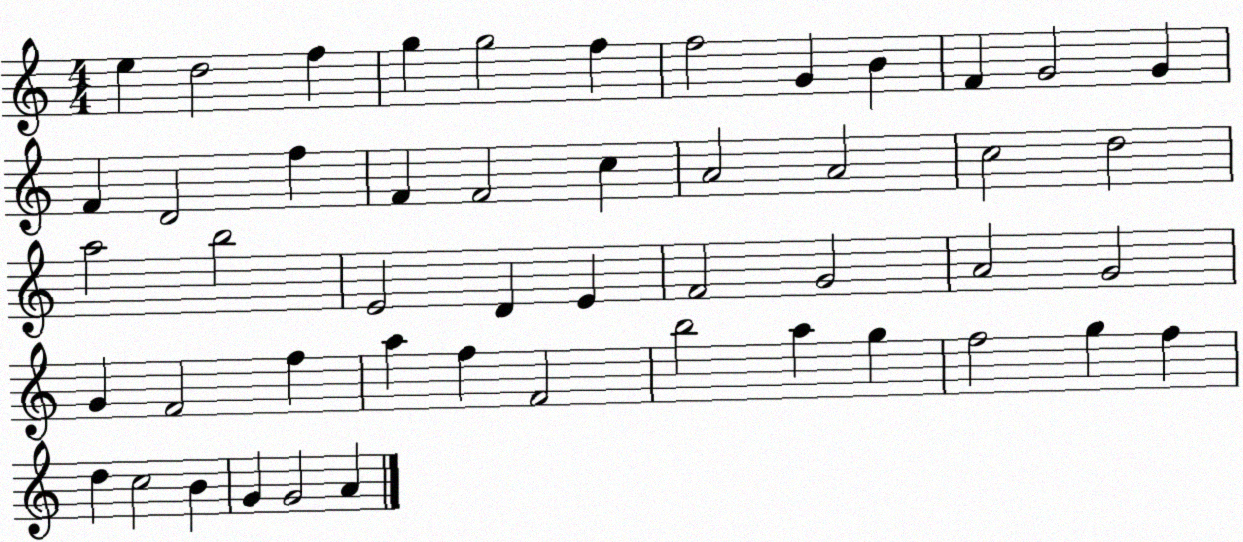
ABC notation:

X:1
T:
M:4/4
L:1/8
K:C
e2 d4 f2 | g2 g4 f2 | f4 G2 B2 | F2 G4 G2 |
F2 D4 f2 | F2 F4 c2 | A4 A4 | c4 d4 |
a4 b4 | E4 D2 E2 | F4 G4 | A4 G4 |
G2 F4 f2 | a2 f2 F4 | b4 a2 g2 | f4 g2 f2 |
d2 c4 B2 | G2 G4 A2 |]